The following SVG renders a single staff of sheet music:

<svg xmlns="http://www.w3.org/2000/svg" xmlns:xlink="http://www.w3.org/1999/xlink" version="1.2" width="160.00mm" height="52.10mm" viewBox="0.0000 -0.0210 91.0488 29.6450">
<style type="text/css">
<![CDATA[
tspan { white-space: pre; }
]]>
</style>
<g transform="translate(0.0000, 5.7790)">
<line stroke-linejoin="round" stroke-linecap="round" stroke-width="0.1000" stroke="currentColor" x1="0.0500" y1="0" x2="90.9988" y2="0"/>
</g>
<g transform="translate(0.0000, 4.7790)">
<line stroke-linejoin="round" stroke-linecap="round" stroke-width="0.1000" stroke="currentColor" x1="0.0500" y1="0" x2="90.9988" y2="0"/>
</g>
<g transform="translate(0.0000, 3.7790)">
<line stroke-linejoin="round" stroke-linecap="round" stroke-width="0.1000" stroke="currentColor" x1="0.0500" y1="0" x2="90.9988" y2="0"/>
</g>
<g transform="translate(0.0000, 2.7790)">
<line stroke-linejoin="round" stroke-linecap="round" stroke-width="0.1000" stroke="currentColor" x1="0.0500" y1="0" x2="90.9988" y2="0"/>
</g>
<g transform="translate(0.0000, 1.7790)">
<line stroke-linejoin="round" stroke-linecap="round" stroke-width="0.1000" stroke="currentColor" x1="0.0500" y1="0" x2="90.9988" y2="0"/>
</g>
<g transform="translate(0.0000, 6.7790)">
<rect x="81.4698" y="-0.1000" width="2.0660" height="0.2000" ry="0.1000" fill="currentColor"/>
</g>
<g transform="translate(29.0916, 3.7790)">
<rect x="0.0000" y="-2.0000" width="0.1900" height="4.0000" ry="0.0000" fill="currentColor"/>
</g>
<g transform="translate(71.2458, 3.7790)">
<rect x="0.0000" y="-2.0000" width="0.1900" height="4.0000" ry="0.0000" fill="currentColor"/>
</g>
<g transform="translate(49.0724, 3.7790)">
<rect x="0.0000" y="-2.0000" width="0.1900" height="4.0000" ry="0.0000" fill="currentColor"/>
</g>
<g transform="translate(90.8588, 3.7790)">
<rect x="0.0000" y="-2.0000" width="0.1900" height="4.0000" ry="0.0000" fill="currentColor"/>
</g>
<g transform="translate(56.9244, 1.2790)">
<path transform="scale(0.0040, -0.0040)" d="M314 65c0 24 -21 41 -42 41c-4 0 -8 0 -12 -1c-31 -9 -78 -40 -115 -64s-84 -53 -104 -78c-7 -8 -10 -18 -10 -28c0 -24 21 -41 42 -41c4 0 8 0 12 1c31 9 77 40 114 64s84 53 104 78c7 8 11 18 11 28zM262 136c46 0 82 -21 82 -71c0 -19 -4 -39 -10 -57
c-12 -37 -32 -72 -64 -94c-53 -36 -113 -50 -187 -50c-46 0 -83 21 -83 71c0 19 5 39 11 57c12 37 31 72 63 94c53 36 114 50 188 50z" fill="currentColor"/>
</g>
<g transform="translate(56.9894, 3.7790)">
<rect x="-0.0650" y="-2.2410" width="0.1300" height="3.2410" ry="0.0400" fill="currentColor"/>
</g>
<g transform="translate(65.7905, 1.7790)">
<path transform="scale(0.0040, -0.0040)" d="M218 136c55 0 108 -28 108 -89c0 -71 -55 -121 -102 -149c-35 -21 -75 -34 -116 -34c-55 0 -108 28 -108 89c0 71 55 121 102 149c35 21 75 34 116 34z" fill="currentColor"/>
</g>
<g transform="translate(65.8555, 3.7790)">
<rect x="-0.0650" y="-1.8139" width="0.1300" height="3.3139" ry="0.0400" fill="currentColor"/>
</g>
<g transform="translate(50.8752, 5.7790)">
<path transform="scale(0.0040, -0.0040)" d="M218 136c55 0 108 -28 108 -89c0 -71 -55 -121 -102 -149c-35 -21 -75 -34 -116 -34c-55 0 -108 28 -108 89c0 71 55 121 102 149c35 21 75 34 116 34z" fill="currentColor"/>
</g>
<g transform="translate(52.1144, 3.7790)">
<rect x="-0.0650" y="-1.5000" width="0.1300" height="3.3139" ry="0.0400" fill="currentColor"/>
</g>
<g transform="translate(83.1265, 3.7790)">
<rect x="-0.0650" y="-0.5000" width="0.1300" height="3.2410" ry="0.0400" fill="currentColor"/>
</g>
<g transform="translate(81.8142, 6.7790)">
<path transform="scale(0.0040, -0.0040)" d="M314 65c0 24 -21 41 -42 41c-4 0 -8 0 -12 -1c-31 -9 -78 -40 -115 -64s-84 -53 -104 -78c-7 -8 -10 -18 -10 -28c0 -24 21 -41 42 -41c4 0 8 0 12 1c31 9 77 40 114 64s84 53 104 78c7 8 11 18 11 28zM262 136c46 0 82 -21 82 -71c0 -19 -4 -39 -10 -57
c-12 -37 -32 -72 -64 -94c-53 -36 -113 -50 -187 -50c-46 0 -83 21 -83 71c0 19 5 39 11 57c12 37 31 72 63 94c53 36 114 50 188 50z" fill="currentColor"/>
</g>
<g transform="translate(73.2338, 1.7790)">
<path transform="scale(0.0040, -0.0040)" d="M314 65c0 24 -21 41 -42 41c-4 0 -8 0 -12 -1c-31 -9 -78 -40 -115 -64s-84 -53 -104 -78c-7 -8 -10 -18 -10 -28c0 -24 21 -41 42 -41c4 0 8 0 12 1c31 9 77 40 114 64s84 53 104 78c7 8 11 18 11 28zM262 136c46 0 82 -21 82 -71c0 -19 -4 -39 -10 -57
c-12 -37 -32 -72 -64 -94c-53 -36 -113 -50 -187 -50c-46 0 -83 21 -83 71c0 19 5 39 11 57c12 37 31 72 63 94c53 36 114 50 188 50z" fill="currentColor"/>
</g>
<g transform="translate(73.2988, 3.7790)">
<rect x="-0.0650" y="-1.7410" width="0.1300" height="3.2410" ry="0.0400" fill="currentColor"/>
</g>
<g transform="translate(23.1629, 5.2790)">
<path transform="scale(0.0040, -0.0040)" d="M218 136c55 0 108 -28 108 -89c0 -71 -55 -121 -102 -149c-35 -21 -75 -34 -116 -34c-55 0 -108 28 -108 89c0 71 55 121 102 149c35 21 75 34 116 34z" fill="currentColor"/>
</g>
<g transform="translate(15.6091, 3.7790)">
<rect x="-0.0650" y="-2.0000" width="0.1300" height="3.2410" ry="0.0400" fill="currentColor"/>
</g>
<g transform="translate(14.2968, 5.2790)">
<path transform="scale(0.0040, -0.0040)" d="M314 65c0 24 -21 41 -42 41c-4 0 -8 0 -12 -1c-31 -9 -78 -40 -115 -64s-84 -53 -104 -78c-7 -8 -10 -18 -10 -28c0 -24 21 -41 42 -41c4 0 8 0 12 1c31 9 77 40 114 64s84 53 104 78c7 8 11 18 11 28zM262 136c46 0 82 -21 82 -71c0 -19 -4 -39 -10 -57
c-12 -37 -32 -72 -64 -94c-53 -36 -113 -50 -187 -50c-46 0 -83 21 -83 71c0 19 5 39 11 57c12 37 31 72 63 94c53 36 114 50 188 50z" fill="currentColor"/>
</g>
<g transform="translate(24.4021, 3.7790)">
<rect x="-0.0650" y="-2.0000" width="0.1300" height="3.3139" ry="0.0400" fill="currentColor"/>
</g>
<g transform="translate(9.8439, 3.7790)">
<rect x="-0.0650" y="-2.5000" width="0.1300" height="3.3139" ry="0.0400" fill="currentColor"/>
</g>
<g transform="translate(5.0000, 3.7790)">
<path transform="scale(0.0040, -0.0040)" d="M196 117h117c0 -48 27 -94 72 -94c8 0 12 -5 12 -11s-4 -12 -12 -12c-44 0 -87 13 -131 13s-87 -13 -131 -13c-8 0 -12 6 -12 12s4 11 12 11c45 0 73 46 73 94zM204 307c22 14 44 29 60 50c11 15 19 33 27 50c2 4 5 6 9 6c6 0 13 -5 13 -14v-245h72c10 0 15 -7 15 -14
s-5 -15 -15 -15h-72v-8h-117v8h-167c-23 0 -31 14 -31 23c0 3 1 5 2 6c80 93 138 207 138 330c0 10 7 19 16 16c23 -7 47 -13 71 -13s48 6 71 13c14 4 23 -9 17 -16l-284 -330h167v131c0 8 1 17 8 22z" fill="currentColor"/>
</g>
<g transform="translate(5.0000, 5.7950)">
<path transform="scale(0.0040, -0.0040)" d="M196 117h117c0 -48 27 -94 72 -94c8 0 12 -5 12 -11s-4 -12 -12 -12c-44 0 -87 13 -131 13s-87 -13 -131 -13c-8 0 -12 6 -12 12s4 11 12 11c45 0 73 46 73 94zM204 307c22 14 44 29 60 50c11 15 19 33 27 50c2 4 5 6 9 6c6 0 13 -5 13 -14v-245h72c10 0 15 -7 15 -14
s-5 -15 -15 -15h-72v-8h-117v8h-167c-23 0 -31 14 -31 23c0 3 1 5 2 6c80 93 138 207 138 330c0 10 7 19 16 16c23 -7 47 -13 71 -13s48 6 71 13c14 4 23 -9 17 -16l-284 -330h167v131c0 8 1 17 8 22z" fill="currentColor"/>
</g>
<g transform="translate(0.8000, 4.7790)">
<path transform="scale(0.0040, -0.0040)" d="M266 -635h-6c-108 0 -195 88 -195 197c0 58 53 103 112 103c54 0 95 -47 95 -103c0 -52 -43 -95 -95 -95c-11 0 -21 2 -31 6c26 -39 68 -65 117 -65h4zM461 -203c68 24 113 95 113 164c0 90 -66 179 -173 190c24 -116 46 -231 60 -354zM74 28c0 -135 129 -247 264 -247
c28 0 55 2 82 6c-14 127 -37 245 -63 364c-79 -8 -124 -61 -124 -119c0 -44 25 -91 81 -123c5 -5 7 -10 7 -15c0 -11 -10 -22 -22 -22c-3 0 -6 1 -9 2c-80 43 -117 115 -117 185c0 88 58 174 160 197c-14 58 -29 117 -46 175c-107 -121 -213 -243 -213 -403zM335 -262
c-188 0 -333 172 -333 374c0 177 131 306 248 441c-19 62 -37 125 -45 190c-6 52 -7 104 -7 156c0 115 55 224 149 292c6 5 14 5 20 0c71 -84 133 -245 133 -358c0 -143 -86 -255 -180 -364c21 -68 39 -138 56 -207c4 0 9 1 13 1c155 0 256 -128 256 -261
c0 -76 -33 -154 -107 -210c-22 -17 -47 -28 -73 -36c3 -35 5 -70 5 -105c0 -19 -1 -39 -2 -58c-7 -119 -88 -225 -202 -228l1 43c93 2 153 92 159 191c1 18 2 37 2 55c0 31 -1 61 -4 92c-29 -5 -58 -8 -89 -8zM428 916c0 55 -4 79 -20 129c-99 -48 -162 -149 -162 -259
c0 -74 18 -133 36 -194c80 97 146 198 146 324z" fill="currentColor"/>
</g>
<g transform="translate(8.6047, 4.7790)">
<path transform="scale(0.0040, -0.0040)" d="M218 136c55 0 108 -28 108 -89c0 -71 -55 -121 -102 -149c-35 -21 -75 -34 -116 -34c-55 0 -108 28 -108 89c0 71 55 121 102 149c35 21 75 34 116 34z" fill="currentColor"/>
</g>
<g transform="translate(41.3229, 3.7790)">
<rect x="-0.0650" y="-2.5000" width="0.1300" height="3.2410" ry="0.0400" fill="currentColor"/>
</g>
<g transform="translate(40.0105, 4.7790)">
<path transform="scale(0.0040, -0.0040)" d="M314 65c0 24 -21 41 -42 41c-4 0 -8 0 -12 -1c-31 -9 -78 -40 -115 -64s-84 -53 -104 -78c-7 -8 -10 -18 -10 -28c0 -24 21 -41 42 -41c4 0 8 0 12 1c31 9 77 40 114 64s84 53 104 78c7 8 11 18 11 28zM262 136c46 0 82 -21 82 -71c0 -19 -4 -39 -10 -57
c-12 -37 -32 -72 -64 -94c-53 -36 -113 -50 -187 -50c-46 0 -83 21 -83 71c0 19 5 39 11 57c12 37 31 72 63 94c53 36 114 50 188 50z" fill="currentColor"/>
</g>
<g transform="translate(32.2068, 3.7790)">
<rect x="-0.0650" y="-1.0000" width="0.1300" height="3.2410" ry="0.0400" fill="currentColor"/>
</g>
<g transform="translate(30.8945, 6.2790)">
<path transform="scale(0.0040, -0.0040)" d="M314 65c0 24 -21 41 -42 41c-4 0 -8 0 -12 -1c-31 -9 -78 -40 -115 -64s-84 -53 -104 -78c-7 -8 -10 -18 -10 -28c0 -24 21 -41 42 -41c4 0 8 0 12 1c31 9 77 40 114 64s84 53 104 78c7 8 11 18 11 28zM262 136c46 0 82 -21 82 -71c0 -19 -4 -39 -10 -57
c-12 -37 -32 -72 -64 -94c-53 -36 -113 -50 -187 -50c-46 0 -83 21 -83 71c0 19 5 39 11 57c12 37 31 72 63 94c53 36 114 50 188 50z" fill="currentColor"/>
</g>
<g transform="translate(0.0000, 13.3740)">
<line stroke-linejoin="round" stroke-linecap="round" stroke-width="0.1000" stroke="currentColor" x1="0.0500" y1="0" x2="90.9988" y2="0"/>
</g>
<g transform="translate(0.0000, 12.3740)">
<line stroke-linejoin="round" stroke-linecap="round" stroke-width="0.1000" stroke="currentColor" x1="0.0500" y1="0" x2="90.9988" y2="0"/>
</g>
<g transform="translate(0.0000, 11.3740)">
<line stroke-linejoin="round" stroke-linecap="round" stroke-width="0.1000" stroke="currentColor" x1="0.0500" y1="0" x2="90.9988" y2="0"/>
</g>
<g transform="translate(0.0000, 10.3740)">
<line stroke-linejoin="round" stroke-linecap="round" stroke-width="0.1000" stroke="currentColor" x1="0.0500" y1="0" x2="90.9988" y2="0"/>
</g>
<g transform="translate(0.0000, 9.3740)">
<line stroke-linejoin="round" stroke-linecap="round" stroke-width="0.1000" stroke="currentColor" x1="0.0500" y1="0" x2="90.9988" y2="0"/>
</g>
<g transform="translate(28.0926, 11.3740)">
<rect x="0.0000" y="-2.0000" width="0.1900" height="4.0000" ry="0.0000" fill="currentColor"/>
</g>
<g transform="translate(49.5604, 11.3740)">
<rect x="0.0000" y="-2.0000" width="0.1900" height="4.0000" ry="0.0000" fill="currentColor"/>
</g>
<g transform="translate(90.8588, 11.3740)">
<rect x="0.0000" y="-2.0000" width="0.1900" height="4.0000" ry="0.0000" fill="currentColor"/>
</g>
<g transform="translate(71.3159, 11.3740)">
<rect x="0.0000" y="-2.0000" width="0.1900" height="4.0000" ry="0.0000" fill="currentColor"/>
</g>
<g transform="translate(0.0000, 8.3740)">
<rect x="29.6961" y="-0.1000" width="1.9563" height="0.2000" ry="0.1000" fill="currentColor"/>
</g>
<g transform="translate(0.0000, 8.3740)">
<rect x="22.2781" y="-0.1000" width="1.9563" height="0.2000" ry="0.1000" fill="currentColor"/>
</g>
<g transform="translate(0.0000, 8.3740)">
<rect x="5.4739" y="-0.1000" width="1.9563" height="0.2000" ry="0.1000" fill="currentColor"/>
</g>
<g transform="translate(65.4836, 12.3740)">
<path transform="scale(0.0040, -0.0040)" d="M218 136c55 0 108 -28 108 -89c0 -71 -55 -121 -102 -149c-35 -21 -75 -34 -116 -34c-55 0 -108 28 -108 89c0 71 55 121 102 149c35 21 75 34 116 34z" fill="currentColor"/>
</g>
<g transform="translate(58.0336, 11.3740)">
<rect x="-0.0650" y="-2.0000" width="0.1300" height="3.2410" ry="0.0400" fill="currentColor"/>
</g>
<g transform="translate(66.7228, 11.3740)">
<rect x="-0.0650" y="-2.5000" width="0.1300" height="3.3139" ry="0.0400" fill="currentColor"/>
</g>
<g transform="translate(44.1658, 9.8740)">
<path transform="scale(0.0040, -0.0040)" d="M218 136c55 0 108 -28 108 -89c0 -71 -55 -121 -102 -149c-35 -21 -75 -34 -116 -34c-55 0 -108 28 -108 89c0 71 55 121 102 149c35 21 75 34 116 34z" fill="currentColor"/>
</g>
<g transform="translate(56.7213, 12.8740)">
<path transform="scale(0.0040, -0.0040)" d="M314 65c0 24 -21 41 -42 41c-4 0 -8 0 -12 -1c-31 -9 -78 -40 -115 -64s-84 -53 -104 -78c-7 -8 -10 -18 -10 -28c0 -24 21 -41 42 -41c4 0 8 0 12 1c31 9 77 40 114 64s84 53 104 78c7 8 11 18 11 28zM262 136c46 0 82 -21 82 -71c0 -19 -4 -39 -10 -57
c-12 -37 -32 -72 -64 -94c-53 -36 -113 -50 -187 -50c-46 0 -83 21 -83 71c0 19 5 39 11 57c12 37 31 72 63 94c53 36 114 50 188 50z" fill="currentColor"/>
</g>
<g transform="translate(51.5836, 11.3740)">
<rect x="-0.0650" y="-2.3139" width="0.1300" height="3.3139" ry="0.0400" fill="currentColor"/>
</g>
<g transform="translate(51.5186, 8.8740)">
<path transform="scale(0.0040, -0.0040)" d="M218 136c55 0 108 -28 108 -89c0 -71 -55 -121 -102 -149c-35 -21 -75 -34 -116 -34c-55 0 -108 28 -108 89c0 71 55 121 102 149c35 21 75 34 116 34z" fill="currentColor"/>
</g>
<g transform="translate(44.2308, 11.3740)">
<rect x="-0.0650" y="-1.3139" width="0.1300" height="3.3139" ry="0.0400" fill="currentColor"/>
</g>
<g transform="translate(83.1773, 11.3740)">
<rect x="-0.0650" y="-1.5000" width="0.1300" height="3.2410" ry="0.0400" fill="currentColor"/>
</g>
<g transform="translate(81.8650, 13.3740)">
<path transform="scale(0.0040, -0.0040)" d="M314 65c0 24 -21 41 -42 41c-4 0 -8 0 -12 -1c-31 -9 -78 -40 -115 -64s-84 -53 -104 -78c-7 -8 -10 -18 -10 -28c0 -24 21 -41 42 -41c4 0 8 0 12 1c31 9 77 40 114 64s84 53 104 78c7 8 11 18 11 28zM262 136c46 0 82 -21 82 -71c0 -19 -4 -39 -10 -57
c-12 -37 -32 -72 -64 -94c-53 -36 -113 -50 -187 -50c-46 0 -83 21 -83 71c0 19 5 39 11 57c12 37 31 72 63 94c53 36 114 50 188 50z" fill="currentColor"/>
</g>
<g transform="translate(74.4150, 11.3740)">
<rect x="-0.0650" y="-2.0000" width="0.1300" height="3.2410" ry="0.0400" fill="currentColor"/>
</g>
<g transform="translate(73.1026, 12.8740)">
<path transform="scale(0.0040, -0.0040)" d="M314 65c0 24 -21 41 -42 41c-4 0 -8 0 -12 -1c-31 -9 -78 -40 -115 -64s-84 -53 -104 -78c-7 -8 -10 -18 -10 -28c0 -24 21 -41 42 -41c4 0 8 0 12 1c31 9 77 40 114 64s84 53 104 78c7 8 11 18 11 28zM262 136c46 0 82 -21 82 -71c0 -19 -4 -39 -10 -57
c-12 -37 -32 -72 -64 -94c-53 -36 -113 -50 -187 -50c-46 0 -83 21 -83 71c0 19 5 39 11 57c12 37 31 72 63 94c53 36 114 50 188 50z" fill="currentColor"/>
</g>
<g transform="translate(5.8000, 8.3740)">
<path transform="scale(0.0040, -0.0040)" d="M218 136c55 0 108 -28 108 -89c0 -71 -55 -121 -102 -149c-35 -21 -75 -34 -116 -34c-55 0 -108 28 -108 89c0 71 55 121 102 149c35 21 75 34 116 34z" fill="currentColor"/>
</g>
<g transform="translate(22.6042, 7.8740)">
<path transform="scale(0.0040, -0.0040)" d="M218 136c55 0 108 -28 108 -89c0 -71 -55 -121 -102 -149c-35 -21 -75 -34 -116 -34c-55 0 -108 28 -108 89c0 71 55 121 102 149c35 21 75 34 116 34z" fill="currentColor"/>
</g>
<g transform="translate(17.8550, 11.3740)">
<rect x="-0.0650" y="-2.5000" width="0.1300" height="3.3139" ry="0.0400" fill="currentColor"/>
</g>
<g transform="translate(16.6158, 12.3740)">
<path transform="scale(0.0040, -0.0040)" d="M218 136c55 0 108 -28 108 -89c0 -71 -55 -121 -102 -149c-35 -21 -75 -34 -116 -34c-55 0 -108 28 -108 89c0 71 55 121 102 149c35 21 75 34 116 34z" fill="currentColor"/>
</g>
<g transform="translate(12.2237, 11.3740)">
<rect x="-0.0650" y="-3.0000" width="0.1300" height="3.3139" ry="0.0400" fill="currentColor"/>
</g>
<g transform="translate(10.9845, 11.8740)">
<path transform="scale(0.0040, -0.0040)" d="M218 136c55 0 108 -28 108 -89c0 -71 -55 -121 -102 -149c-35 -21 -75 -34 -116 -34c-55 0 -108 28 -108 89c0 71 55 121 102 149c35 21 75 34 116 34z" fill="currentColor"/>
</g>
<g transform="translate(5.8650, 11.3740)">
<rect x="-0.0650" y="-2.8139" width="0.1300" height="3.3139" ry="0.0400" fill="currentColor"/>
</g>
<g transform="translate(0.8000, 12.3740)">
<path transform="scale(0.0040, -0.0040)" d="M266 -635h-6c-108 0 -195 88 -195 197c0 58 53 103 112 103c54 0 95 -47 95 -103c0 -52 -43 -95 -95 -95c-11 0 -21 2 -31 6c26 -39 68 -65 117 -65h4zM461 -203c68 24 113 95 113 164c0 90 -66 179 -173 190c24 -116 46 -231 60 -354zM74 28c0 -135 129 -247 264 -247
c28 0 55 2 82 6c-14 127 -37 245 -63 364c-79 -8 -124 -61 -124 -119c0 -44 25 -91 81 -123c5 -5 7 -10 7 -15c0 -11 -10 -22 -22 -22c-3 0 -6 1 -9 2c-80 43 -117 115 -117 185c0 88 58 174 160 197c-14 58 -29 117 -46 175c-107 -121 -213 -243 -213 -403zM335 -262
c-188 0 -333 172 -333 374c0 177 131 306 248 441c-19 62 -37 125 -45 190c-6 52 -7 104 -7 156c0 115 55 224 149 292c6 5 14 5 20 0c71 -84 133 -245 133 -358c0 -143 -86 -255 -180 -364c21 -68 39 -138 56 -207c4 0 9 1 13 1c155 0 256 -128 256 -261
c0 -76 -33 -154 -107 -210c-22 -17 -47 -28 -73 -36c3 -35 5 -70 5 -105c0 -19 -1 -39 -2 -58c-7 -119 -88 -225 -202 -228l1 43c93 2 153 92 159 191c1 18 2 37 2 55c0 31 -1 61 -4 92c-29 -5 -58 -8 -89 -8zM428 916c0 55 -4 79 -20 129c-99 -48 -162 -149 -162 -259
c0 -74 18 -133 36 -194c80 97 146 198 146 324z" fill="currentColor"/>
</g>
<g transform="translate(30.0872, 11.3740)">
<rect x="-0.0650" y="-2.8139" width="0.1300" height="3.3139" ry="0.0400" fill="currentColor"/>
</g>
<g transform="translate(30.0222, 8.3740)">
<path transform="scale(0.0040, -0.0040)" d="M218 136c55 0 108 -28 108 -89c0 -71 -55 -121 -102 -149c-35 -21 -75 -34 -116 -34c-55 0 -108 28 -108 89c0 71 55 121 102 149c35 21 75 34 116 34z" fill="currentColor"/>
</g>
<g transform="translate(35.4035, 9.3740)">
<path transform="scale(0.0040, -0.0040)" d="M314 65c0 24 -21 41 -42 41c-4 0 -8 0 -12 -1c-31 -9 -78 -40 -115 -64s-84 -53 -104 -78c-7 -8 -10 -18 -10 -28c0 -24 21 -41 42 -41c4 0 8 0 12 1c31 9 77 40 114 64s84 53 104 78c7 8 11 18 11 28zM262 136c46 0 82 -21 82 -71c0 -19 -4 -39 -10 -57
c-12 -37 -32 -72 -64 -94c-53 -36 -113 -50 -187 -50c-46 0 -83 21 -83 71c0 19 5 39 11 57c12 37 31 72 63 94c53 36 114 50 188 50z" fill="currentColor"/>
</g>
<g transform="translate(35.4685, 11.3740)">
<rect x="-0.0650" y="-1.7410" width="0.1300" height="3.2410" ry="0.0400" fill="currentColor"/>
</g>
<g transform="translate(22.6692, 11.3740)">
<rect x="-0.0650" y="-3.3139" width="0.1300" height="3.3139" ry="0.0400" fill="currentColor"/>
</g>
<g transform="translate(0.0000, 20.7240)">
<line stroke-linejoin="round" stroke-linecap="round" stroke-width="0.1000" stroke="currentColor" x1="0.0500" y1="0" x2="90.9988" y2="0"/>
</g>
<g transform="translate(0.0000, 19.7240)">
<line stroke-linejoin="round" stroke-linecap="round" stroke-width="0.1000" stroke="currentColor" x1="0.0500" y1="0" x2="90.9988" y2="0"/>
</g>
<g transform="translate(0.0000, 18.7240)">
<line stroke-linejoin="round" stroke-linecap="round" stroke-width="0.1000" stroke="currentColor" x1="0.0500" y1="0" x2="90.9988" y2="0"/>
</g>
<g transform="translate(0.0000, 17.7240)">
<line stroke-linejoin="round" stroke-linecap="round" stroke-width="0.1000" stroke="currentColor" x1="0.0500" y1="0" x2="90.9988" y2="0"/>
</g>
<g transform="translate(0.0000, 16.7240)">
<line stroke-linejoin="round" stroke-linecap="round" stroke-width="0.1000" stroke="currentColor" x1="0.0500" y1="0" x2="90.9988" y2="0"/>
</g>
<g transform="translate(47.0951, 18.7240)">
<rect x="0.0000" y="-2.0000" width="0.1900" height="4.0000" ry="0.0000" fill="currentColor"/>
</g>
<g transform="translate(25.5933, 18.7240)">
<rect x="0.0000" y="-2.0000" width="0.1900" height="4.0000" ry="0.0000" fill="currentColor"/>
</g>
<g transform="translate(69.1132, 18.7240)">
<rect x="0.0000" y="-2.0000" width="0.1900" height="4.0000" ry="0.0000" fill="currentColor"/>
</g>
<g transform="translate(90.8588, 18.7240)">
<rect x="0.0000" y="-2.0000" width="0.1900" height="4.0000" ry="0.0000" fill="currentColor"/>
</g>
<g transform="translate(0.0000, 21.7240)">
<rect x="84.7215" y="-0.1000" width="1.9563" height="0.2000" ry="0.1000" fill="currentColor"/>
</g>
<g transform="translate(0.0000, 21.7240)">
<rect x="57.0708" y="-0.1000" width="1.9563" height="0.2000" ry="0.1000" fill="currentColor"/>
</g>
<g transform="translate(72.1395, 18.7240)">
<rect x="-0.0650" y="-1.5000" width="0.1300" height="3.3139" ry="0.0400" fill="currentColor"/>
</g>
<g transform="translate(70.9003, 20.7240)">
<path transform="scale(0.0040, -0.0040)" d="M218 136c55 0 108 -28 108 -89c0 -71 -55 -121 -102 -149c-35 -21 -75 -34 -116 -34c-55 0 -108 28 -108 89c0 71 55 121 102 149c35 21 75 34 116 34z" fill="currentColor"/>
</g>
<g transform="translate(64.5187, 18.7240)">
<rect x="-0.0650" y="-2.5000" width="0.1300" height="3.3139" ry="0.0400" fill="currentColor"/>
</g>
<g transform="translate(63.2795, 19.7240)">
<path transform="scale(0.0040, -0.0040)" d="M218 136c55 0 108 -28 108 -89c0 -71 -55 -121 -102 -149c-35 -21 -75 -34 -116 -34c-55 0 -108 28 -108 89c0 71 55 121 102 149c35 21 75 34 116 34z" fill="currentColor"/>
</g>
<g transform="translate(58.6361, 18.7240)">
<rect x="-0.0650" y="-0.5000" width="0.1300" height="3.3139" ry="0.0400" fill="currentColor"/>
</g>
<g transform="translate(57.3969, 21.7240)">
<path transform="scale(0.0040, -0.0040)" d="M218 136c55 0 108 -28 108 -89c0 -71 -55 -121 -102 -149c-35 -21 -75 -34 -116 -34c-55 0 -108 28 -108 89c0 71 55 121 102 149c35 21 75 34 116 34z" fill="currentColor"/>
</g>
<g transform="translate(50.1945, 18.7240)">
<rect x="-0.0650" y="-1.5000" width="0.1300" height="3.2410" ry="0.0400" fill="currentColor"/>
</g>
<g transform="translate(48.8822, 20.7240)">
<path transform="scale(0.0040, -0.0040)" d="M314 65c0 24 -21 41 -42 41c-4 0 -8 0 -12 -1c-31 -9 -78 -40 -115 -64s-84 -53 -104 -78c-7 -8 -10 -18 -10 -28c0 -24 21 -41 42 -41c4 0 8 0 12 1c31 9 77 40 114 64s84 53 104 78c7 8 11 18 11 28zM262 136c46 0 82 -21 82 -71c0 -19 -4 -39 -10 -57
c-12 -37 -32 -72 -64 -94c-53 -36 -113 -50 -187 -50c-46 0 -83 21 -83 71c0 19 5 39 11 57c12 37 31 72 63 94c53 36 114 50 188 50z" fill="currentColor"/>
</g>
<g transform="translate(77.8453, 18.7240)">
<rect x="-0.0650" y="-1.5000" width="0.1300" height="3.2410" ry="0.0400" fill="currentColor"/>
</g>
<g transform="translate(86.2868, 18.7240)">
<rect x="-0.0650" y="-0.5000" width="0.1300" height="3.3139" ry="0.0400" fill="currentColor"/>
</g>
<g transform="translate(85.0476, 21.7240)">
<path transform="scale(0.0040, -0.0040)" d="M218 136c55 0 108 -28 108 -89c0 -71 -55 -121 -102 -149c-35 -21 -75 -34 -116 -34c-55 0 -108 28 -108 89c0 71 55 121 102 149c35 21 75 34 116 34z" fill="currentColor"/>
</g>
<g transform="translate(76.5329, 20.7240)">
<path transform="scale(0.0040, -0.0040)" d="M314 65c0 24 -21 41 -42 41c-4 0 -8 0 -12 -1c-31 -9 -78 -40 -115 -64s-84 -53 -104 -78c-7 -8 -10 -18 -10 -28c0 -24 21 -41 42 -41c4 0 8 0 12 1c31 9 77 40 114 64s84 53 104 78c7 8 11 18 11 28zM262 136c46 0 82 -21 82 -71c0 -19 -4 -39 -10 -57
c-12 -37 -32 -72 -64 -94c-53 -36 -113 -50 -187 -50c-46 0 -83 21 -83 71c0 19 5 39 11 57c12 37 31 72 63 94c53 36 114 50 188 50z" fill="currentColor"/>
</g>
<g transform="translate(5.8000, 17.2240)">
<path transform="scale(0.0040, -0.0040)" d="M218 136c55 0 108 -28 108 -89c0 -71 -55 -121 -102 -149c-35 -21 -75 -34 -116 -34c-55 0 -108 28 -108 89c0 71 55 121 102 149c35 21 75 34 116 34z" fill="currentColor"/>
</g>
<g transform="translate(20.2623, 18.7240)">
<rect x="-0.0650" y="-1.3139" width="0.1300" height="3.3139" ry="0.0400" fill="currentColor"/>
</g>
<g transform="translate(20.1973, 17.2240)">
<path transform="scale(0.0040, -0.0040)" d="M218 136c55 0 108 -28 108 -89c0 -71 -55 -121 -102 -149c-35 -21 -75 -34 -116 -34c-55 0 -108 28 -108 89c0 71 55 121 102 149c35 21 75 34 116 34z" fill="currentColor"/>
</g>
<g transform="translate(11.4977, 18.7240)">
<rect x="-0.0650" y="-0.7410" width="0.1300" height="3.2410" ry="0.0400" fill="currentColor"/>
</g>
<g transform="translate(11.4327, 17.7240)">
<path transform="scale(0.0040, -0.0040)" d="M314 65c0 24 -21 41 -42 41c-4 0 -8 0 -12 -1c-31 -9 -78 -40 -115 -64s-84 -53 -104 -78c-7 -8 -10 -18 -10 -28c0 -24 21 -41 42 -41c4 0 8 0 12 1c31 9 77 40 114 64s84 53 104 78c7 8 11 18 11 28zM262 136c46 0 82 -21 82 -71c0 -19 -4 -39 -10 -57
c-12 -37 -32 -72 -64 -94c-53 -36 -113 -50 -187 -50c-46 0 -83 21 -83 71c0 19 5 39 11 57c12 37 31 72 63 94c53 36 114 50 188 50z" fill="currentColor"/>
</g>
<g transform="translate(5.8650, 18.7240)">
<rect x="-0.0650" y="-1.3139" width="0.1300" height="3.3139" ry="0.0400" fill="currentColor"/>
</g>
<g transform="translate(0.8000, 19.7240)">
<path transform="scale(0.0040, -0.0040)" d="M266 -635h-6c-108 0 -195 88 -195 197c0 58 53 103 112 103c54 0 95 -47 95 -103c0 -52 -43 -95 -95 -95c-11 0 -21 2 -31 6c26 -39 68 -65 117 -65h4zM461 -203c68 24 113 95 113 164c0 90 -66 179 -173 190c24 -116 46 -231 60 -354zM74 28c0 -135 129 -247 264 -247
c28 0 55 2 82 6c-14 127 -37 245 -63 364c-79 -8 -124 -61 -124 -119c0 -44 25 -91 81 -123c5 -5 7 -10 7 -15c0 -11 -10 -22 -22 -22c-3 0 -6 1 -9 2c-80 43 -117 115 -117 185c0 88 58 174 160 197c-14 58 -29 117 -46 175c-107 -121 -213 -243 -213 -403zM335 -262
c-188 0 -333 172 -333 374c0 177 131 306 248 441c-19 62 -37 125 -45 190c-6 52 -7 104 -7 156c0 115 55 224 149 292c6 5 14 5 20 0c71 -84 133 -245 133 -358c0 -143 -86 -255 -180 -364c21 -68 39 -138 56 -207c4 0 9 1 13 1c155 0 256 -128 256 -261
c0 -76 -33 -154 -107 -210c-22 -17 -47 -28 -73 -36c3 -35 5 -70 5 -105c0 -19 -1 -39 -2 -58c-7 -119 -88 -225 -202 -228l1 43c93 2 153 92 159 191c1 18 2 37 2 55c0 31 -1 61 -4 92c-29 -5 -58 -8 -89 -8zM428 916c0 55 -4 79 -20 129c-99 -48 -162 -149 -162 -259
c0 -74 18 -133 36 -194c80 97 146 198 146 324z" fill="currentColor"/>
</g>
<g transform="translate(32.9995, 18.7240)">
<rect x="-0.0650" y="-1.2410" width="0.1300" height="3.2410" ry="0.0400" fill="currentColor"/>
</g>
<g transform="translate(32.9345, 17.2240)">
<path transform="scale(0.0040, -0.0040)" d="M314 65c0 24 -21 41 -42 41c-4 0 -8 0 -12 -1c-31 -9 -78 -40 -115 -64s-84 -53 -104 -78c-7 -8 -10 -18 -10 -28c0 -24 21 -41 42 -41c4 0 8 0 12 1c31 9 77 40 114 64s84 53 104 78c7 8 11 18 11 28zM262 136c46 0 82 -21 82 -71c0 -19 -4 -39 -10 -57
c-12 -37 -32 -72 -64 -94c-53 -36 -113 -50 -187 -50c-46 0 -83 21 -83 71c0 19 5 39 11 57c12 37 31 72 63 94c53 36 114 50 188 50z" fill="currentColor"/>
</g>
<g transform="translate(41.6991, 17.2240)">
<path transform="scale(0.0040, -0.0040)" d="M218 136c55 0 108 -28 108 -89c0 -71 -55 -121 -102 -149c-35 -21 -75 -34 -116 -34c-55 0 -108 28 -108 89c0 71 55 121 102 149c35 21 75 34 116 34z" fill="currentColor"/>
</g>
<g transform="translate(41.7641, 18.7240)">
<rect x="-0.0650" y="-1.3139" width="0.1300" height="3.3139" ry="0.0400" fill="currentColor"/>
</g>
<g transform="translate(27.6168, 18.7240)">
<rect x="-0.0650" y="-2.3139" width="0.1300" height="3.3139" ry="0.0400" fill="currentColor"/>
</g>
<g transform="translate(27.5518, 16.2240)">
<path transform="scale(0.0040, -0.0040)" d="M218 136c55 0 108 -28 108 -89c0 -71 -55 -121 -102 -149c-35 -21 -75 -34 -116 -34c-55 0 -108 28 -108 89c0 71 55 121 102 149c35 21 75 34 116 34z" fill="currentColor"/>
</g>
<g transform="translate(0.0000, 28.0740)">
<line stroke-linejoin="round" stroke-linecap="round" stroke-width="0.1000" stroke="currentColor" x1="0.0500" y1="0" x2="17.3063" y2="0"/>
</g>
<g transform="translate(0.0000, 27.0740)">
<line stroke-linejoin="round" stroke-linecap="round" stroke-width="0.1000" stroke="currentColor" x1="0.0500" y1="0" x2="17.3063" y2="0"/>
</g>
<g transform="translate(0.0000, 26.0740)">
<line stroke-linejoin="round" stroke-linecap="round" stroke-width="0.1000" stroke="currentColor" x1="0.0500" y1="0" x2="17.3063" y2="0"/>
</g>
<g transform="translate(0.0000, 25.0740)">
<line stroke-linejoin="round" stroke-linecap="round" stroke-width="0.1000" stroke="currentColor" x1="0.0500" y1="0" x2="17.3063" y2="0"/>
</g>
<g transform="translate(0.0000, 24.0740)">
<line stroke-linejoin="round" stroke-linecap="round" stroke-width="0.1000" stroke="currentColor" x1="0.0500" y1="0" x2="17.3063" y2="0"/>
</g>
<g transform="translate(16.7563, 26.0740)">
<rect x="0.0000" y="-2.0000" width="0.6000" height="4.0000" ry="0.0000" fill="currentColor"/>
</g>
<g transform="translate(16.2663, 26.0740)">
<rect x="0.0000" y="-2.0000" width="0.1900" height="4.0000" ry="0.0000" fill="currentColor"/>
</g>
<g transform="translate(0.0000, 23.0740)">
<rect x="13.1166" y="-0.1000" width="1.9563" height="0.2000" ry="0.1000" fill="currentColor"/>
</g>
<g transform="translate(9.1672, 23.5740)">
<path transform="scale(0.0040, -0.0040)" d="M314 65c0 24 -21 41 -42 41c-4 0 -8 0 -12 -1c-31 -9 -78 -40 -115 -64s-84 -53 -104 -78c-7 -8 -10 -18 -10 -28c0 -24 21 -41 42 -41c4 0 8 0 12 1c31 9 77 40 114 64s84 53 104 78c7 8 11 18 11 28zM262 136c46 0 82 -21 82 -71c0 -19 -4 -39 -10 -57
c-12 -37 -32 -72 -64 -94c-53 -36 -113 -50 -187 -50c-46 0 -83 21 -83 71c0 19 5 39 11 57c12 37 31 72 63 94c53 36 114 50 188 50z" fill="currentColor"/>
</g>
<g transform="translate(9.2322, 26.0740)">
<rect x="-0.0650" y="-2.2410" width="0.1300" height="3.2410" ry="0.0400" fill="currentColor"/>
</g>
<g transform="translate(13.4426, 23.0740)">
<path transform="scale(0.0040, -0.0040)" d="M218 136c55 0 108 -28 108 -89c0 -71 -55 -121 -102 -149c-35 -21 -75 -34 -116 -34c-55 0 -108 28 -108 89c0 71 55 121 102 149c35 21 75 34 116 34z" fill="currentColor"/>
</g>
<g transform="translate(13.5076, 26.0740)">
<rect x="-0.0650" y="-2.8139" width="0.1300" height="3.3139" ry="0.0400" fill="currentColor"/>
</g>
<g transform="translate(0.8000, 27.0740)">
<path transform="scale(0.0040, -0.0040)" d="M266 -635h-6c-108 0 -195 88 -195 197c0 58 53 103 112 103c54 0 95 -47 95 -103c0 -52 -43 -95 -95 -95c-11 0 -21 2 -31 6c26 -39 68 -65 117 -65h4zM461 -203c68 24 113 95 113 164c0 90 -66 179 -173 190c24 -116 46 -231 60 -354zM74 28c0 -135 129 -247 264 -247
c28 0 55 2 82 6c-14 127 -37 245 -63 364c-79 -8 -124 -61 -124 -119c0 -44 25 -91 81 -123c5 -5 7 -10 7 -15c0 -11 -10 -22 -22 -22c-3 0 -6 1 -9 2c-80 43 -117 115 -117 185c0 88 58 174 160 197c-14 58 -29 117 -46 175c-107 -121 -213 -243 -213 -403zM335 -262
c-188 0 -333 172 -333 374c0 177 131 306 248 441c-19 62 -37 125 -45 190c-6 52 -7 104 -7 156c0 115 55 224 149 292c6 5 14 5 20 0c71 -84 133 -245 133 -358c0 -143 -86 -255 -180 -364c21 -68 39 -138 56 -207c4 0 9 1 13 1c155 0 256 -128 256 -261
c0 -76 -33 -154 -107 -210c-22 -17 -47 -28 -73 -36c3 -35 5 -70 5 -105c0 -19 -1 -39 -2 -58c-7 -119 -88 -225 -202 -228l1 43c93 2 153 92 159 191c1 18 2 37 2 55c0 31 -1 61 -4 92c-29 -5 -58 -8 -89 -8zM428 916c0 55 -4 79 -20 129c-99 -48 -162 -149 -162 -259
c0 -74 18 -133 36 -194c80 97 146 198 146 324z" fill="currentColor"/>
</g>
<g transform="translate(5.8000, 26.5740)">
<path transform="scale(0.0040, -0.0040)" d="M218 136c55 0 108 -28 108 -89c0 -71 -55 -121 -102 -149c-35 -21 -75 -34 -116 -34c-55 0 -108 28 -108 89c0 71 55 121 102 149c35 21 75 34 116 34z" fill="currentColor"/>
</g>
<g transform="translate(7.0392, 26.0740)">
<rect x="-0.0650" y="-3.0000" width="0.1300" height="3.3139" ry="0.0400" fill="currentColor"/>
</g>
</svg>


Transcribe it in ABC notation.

X:1
T:
M:4/4
L:1/8
K:C
G2 F4 F2 | D4 G4 | E2 g4 f2 | f4 C4 |
a2 A2 G2 b2 | a2 f4 e2 | g2 F4 G2 | F4 E4 |
e2 d4 e2 | g2 e4 e2 | E4 C2 G2 | E2 E4 C2 |
A2 g4 a2 |]